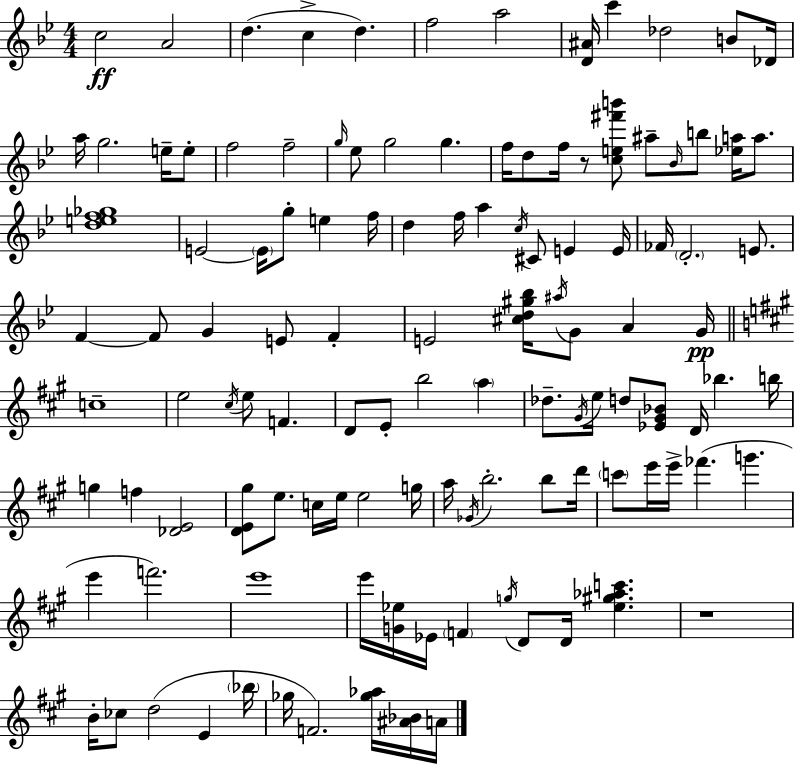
C5/h A4/h D5/q. C5/q D5/q. F5/h A5/h [D4,A#4]/s C6/q Db5/h B4/e Db4/s A5/s G5/h. E5/s E5/e F5/h F5/h {G5/s} Eb5/e G5/h G5/q. F5/s D5/e F5/s R/e [C5,E5,F#6,B6]/e A#5/e {Bb4/s} B5/e [Eb5,A5]/s A5/e. [D5,E5,F5,Gb5]/w E4/h E4/s G5/e E5/q F5/s D5/q F5/s A5/q {C5/s} C#4/e E4/q E4/s Fb4/s D4/h. E4/e. F4/q F4/e G4/q E4/e F4/q E4/h [C#5,D5,G#5,Bb5]/s {A#5/s} G4/e A4/q G4/s C5/w E5/h {C#5/s} E5/e F4/q. D4/e E4/e B5/h A5/q Db5/e. {G#4/s} E5/s D5/e [Eb4,G#4,Bb4]/e D4/s Bb5/q. B5/s G5/q F5/q [Db4,E4]/h [D4,E4,G#5]/e E5/e. C5/s E5/s E5/h G5/s A5/s {Gb4/s} B5/h. B5/e D6/s C6/e E6/s E6/s Fb6/q. G6/q. E6/q F6/h. E6/w E6/s [G4,Eb5]/s Eb4/s F4/q {G5/s} D4/e D4/s [Eb5,G#5,Ab5,C6]/q. R/w B4/s Cb5/e D5/h E4/q Bb5/s Gb5/s F4/h. [Gb5,Ab5]/s [A#4,Bb4]/s A4/s